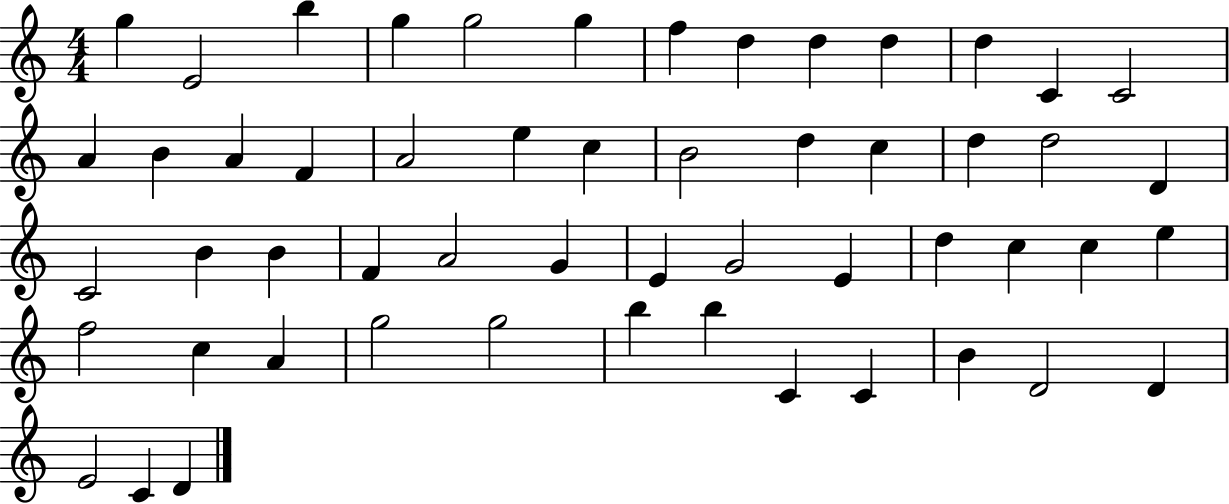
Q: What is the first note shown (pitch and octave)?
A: G5